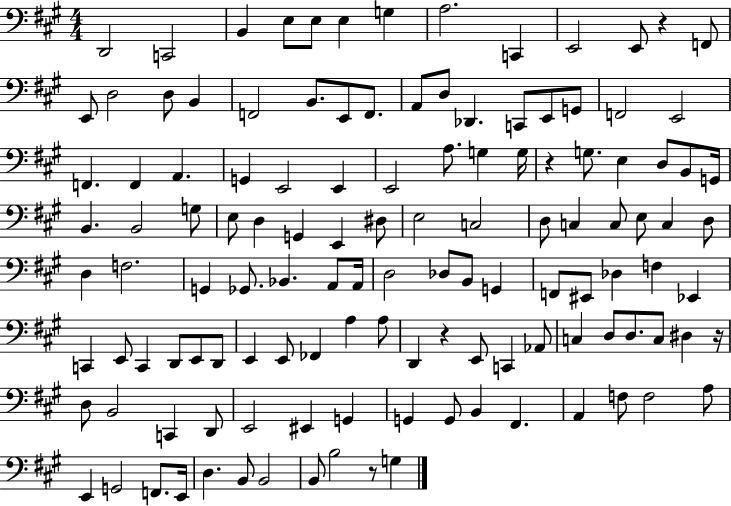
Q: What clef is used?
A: bass